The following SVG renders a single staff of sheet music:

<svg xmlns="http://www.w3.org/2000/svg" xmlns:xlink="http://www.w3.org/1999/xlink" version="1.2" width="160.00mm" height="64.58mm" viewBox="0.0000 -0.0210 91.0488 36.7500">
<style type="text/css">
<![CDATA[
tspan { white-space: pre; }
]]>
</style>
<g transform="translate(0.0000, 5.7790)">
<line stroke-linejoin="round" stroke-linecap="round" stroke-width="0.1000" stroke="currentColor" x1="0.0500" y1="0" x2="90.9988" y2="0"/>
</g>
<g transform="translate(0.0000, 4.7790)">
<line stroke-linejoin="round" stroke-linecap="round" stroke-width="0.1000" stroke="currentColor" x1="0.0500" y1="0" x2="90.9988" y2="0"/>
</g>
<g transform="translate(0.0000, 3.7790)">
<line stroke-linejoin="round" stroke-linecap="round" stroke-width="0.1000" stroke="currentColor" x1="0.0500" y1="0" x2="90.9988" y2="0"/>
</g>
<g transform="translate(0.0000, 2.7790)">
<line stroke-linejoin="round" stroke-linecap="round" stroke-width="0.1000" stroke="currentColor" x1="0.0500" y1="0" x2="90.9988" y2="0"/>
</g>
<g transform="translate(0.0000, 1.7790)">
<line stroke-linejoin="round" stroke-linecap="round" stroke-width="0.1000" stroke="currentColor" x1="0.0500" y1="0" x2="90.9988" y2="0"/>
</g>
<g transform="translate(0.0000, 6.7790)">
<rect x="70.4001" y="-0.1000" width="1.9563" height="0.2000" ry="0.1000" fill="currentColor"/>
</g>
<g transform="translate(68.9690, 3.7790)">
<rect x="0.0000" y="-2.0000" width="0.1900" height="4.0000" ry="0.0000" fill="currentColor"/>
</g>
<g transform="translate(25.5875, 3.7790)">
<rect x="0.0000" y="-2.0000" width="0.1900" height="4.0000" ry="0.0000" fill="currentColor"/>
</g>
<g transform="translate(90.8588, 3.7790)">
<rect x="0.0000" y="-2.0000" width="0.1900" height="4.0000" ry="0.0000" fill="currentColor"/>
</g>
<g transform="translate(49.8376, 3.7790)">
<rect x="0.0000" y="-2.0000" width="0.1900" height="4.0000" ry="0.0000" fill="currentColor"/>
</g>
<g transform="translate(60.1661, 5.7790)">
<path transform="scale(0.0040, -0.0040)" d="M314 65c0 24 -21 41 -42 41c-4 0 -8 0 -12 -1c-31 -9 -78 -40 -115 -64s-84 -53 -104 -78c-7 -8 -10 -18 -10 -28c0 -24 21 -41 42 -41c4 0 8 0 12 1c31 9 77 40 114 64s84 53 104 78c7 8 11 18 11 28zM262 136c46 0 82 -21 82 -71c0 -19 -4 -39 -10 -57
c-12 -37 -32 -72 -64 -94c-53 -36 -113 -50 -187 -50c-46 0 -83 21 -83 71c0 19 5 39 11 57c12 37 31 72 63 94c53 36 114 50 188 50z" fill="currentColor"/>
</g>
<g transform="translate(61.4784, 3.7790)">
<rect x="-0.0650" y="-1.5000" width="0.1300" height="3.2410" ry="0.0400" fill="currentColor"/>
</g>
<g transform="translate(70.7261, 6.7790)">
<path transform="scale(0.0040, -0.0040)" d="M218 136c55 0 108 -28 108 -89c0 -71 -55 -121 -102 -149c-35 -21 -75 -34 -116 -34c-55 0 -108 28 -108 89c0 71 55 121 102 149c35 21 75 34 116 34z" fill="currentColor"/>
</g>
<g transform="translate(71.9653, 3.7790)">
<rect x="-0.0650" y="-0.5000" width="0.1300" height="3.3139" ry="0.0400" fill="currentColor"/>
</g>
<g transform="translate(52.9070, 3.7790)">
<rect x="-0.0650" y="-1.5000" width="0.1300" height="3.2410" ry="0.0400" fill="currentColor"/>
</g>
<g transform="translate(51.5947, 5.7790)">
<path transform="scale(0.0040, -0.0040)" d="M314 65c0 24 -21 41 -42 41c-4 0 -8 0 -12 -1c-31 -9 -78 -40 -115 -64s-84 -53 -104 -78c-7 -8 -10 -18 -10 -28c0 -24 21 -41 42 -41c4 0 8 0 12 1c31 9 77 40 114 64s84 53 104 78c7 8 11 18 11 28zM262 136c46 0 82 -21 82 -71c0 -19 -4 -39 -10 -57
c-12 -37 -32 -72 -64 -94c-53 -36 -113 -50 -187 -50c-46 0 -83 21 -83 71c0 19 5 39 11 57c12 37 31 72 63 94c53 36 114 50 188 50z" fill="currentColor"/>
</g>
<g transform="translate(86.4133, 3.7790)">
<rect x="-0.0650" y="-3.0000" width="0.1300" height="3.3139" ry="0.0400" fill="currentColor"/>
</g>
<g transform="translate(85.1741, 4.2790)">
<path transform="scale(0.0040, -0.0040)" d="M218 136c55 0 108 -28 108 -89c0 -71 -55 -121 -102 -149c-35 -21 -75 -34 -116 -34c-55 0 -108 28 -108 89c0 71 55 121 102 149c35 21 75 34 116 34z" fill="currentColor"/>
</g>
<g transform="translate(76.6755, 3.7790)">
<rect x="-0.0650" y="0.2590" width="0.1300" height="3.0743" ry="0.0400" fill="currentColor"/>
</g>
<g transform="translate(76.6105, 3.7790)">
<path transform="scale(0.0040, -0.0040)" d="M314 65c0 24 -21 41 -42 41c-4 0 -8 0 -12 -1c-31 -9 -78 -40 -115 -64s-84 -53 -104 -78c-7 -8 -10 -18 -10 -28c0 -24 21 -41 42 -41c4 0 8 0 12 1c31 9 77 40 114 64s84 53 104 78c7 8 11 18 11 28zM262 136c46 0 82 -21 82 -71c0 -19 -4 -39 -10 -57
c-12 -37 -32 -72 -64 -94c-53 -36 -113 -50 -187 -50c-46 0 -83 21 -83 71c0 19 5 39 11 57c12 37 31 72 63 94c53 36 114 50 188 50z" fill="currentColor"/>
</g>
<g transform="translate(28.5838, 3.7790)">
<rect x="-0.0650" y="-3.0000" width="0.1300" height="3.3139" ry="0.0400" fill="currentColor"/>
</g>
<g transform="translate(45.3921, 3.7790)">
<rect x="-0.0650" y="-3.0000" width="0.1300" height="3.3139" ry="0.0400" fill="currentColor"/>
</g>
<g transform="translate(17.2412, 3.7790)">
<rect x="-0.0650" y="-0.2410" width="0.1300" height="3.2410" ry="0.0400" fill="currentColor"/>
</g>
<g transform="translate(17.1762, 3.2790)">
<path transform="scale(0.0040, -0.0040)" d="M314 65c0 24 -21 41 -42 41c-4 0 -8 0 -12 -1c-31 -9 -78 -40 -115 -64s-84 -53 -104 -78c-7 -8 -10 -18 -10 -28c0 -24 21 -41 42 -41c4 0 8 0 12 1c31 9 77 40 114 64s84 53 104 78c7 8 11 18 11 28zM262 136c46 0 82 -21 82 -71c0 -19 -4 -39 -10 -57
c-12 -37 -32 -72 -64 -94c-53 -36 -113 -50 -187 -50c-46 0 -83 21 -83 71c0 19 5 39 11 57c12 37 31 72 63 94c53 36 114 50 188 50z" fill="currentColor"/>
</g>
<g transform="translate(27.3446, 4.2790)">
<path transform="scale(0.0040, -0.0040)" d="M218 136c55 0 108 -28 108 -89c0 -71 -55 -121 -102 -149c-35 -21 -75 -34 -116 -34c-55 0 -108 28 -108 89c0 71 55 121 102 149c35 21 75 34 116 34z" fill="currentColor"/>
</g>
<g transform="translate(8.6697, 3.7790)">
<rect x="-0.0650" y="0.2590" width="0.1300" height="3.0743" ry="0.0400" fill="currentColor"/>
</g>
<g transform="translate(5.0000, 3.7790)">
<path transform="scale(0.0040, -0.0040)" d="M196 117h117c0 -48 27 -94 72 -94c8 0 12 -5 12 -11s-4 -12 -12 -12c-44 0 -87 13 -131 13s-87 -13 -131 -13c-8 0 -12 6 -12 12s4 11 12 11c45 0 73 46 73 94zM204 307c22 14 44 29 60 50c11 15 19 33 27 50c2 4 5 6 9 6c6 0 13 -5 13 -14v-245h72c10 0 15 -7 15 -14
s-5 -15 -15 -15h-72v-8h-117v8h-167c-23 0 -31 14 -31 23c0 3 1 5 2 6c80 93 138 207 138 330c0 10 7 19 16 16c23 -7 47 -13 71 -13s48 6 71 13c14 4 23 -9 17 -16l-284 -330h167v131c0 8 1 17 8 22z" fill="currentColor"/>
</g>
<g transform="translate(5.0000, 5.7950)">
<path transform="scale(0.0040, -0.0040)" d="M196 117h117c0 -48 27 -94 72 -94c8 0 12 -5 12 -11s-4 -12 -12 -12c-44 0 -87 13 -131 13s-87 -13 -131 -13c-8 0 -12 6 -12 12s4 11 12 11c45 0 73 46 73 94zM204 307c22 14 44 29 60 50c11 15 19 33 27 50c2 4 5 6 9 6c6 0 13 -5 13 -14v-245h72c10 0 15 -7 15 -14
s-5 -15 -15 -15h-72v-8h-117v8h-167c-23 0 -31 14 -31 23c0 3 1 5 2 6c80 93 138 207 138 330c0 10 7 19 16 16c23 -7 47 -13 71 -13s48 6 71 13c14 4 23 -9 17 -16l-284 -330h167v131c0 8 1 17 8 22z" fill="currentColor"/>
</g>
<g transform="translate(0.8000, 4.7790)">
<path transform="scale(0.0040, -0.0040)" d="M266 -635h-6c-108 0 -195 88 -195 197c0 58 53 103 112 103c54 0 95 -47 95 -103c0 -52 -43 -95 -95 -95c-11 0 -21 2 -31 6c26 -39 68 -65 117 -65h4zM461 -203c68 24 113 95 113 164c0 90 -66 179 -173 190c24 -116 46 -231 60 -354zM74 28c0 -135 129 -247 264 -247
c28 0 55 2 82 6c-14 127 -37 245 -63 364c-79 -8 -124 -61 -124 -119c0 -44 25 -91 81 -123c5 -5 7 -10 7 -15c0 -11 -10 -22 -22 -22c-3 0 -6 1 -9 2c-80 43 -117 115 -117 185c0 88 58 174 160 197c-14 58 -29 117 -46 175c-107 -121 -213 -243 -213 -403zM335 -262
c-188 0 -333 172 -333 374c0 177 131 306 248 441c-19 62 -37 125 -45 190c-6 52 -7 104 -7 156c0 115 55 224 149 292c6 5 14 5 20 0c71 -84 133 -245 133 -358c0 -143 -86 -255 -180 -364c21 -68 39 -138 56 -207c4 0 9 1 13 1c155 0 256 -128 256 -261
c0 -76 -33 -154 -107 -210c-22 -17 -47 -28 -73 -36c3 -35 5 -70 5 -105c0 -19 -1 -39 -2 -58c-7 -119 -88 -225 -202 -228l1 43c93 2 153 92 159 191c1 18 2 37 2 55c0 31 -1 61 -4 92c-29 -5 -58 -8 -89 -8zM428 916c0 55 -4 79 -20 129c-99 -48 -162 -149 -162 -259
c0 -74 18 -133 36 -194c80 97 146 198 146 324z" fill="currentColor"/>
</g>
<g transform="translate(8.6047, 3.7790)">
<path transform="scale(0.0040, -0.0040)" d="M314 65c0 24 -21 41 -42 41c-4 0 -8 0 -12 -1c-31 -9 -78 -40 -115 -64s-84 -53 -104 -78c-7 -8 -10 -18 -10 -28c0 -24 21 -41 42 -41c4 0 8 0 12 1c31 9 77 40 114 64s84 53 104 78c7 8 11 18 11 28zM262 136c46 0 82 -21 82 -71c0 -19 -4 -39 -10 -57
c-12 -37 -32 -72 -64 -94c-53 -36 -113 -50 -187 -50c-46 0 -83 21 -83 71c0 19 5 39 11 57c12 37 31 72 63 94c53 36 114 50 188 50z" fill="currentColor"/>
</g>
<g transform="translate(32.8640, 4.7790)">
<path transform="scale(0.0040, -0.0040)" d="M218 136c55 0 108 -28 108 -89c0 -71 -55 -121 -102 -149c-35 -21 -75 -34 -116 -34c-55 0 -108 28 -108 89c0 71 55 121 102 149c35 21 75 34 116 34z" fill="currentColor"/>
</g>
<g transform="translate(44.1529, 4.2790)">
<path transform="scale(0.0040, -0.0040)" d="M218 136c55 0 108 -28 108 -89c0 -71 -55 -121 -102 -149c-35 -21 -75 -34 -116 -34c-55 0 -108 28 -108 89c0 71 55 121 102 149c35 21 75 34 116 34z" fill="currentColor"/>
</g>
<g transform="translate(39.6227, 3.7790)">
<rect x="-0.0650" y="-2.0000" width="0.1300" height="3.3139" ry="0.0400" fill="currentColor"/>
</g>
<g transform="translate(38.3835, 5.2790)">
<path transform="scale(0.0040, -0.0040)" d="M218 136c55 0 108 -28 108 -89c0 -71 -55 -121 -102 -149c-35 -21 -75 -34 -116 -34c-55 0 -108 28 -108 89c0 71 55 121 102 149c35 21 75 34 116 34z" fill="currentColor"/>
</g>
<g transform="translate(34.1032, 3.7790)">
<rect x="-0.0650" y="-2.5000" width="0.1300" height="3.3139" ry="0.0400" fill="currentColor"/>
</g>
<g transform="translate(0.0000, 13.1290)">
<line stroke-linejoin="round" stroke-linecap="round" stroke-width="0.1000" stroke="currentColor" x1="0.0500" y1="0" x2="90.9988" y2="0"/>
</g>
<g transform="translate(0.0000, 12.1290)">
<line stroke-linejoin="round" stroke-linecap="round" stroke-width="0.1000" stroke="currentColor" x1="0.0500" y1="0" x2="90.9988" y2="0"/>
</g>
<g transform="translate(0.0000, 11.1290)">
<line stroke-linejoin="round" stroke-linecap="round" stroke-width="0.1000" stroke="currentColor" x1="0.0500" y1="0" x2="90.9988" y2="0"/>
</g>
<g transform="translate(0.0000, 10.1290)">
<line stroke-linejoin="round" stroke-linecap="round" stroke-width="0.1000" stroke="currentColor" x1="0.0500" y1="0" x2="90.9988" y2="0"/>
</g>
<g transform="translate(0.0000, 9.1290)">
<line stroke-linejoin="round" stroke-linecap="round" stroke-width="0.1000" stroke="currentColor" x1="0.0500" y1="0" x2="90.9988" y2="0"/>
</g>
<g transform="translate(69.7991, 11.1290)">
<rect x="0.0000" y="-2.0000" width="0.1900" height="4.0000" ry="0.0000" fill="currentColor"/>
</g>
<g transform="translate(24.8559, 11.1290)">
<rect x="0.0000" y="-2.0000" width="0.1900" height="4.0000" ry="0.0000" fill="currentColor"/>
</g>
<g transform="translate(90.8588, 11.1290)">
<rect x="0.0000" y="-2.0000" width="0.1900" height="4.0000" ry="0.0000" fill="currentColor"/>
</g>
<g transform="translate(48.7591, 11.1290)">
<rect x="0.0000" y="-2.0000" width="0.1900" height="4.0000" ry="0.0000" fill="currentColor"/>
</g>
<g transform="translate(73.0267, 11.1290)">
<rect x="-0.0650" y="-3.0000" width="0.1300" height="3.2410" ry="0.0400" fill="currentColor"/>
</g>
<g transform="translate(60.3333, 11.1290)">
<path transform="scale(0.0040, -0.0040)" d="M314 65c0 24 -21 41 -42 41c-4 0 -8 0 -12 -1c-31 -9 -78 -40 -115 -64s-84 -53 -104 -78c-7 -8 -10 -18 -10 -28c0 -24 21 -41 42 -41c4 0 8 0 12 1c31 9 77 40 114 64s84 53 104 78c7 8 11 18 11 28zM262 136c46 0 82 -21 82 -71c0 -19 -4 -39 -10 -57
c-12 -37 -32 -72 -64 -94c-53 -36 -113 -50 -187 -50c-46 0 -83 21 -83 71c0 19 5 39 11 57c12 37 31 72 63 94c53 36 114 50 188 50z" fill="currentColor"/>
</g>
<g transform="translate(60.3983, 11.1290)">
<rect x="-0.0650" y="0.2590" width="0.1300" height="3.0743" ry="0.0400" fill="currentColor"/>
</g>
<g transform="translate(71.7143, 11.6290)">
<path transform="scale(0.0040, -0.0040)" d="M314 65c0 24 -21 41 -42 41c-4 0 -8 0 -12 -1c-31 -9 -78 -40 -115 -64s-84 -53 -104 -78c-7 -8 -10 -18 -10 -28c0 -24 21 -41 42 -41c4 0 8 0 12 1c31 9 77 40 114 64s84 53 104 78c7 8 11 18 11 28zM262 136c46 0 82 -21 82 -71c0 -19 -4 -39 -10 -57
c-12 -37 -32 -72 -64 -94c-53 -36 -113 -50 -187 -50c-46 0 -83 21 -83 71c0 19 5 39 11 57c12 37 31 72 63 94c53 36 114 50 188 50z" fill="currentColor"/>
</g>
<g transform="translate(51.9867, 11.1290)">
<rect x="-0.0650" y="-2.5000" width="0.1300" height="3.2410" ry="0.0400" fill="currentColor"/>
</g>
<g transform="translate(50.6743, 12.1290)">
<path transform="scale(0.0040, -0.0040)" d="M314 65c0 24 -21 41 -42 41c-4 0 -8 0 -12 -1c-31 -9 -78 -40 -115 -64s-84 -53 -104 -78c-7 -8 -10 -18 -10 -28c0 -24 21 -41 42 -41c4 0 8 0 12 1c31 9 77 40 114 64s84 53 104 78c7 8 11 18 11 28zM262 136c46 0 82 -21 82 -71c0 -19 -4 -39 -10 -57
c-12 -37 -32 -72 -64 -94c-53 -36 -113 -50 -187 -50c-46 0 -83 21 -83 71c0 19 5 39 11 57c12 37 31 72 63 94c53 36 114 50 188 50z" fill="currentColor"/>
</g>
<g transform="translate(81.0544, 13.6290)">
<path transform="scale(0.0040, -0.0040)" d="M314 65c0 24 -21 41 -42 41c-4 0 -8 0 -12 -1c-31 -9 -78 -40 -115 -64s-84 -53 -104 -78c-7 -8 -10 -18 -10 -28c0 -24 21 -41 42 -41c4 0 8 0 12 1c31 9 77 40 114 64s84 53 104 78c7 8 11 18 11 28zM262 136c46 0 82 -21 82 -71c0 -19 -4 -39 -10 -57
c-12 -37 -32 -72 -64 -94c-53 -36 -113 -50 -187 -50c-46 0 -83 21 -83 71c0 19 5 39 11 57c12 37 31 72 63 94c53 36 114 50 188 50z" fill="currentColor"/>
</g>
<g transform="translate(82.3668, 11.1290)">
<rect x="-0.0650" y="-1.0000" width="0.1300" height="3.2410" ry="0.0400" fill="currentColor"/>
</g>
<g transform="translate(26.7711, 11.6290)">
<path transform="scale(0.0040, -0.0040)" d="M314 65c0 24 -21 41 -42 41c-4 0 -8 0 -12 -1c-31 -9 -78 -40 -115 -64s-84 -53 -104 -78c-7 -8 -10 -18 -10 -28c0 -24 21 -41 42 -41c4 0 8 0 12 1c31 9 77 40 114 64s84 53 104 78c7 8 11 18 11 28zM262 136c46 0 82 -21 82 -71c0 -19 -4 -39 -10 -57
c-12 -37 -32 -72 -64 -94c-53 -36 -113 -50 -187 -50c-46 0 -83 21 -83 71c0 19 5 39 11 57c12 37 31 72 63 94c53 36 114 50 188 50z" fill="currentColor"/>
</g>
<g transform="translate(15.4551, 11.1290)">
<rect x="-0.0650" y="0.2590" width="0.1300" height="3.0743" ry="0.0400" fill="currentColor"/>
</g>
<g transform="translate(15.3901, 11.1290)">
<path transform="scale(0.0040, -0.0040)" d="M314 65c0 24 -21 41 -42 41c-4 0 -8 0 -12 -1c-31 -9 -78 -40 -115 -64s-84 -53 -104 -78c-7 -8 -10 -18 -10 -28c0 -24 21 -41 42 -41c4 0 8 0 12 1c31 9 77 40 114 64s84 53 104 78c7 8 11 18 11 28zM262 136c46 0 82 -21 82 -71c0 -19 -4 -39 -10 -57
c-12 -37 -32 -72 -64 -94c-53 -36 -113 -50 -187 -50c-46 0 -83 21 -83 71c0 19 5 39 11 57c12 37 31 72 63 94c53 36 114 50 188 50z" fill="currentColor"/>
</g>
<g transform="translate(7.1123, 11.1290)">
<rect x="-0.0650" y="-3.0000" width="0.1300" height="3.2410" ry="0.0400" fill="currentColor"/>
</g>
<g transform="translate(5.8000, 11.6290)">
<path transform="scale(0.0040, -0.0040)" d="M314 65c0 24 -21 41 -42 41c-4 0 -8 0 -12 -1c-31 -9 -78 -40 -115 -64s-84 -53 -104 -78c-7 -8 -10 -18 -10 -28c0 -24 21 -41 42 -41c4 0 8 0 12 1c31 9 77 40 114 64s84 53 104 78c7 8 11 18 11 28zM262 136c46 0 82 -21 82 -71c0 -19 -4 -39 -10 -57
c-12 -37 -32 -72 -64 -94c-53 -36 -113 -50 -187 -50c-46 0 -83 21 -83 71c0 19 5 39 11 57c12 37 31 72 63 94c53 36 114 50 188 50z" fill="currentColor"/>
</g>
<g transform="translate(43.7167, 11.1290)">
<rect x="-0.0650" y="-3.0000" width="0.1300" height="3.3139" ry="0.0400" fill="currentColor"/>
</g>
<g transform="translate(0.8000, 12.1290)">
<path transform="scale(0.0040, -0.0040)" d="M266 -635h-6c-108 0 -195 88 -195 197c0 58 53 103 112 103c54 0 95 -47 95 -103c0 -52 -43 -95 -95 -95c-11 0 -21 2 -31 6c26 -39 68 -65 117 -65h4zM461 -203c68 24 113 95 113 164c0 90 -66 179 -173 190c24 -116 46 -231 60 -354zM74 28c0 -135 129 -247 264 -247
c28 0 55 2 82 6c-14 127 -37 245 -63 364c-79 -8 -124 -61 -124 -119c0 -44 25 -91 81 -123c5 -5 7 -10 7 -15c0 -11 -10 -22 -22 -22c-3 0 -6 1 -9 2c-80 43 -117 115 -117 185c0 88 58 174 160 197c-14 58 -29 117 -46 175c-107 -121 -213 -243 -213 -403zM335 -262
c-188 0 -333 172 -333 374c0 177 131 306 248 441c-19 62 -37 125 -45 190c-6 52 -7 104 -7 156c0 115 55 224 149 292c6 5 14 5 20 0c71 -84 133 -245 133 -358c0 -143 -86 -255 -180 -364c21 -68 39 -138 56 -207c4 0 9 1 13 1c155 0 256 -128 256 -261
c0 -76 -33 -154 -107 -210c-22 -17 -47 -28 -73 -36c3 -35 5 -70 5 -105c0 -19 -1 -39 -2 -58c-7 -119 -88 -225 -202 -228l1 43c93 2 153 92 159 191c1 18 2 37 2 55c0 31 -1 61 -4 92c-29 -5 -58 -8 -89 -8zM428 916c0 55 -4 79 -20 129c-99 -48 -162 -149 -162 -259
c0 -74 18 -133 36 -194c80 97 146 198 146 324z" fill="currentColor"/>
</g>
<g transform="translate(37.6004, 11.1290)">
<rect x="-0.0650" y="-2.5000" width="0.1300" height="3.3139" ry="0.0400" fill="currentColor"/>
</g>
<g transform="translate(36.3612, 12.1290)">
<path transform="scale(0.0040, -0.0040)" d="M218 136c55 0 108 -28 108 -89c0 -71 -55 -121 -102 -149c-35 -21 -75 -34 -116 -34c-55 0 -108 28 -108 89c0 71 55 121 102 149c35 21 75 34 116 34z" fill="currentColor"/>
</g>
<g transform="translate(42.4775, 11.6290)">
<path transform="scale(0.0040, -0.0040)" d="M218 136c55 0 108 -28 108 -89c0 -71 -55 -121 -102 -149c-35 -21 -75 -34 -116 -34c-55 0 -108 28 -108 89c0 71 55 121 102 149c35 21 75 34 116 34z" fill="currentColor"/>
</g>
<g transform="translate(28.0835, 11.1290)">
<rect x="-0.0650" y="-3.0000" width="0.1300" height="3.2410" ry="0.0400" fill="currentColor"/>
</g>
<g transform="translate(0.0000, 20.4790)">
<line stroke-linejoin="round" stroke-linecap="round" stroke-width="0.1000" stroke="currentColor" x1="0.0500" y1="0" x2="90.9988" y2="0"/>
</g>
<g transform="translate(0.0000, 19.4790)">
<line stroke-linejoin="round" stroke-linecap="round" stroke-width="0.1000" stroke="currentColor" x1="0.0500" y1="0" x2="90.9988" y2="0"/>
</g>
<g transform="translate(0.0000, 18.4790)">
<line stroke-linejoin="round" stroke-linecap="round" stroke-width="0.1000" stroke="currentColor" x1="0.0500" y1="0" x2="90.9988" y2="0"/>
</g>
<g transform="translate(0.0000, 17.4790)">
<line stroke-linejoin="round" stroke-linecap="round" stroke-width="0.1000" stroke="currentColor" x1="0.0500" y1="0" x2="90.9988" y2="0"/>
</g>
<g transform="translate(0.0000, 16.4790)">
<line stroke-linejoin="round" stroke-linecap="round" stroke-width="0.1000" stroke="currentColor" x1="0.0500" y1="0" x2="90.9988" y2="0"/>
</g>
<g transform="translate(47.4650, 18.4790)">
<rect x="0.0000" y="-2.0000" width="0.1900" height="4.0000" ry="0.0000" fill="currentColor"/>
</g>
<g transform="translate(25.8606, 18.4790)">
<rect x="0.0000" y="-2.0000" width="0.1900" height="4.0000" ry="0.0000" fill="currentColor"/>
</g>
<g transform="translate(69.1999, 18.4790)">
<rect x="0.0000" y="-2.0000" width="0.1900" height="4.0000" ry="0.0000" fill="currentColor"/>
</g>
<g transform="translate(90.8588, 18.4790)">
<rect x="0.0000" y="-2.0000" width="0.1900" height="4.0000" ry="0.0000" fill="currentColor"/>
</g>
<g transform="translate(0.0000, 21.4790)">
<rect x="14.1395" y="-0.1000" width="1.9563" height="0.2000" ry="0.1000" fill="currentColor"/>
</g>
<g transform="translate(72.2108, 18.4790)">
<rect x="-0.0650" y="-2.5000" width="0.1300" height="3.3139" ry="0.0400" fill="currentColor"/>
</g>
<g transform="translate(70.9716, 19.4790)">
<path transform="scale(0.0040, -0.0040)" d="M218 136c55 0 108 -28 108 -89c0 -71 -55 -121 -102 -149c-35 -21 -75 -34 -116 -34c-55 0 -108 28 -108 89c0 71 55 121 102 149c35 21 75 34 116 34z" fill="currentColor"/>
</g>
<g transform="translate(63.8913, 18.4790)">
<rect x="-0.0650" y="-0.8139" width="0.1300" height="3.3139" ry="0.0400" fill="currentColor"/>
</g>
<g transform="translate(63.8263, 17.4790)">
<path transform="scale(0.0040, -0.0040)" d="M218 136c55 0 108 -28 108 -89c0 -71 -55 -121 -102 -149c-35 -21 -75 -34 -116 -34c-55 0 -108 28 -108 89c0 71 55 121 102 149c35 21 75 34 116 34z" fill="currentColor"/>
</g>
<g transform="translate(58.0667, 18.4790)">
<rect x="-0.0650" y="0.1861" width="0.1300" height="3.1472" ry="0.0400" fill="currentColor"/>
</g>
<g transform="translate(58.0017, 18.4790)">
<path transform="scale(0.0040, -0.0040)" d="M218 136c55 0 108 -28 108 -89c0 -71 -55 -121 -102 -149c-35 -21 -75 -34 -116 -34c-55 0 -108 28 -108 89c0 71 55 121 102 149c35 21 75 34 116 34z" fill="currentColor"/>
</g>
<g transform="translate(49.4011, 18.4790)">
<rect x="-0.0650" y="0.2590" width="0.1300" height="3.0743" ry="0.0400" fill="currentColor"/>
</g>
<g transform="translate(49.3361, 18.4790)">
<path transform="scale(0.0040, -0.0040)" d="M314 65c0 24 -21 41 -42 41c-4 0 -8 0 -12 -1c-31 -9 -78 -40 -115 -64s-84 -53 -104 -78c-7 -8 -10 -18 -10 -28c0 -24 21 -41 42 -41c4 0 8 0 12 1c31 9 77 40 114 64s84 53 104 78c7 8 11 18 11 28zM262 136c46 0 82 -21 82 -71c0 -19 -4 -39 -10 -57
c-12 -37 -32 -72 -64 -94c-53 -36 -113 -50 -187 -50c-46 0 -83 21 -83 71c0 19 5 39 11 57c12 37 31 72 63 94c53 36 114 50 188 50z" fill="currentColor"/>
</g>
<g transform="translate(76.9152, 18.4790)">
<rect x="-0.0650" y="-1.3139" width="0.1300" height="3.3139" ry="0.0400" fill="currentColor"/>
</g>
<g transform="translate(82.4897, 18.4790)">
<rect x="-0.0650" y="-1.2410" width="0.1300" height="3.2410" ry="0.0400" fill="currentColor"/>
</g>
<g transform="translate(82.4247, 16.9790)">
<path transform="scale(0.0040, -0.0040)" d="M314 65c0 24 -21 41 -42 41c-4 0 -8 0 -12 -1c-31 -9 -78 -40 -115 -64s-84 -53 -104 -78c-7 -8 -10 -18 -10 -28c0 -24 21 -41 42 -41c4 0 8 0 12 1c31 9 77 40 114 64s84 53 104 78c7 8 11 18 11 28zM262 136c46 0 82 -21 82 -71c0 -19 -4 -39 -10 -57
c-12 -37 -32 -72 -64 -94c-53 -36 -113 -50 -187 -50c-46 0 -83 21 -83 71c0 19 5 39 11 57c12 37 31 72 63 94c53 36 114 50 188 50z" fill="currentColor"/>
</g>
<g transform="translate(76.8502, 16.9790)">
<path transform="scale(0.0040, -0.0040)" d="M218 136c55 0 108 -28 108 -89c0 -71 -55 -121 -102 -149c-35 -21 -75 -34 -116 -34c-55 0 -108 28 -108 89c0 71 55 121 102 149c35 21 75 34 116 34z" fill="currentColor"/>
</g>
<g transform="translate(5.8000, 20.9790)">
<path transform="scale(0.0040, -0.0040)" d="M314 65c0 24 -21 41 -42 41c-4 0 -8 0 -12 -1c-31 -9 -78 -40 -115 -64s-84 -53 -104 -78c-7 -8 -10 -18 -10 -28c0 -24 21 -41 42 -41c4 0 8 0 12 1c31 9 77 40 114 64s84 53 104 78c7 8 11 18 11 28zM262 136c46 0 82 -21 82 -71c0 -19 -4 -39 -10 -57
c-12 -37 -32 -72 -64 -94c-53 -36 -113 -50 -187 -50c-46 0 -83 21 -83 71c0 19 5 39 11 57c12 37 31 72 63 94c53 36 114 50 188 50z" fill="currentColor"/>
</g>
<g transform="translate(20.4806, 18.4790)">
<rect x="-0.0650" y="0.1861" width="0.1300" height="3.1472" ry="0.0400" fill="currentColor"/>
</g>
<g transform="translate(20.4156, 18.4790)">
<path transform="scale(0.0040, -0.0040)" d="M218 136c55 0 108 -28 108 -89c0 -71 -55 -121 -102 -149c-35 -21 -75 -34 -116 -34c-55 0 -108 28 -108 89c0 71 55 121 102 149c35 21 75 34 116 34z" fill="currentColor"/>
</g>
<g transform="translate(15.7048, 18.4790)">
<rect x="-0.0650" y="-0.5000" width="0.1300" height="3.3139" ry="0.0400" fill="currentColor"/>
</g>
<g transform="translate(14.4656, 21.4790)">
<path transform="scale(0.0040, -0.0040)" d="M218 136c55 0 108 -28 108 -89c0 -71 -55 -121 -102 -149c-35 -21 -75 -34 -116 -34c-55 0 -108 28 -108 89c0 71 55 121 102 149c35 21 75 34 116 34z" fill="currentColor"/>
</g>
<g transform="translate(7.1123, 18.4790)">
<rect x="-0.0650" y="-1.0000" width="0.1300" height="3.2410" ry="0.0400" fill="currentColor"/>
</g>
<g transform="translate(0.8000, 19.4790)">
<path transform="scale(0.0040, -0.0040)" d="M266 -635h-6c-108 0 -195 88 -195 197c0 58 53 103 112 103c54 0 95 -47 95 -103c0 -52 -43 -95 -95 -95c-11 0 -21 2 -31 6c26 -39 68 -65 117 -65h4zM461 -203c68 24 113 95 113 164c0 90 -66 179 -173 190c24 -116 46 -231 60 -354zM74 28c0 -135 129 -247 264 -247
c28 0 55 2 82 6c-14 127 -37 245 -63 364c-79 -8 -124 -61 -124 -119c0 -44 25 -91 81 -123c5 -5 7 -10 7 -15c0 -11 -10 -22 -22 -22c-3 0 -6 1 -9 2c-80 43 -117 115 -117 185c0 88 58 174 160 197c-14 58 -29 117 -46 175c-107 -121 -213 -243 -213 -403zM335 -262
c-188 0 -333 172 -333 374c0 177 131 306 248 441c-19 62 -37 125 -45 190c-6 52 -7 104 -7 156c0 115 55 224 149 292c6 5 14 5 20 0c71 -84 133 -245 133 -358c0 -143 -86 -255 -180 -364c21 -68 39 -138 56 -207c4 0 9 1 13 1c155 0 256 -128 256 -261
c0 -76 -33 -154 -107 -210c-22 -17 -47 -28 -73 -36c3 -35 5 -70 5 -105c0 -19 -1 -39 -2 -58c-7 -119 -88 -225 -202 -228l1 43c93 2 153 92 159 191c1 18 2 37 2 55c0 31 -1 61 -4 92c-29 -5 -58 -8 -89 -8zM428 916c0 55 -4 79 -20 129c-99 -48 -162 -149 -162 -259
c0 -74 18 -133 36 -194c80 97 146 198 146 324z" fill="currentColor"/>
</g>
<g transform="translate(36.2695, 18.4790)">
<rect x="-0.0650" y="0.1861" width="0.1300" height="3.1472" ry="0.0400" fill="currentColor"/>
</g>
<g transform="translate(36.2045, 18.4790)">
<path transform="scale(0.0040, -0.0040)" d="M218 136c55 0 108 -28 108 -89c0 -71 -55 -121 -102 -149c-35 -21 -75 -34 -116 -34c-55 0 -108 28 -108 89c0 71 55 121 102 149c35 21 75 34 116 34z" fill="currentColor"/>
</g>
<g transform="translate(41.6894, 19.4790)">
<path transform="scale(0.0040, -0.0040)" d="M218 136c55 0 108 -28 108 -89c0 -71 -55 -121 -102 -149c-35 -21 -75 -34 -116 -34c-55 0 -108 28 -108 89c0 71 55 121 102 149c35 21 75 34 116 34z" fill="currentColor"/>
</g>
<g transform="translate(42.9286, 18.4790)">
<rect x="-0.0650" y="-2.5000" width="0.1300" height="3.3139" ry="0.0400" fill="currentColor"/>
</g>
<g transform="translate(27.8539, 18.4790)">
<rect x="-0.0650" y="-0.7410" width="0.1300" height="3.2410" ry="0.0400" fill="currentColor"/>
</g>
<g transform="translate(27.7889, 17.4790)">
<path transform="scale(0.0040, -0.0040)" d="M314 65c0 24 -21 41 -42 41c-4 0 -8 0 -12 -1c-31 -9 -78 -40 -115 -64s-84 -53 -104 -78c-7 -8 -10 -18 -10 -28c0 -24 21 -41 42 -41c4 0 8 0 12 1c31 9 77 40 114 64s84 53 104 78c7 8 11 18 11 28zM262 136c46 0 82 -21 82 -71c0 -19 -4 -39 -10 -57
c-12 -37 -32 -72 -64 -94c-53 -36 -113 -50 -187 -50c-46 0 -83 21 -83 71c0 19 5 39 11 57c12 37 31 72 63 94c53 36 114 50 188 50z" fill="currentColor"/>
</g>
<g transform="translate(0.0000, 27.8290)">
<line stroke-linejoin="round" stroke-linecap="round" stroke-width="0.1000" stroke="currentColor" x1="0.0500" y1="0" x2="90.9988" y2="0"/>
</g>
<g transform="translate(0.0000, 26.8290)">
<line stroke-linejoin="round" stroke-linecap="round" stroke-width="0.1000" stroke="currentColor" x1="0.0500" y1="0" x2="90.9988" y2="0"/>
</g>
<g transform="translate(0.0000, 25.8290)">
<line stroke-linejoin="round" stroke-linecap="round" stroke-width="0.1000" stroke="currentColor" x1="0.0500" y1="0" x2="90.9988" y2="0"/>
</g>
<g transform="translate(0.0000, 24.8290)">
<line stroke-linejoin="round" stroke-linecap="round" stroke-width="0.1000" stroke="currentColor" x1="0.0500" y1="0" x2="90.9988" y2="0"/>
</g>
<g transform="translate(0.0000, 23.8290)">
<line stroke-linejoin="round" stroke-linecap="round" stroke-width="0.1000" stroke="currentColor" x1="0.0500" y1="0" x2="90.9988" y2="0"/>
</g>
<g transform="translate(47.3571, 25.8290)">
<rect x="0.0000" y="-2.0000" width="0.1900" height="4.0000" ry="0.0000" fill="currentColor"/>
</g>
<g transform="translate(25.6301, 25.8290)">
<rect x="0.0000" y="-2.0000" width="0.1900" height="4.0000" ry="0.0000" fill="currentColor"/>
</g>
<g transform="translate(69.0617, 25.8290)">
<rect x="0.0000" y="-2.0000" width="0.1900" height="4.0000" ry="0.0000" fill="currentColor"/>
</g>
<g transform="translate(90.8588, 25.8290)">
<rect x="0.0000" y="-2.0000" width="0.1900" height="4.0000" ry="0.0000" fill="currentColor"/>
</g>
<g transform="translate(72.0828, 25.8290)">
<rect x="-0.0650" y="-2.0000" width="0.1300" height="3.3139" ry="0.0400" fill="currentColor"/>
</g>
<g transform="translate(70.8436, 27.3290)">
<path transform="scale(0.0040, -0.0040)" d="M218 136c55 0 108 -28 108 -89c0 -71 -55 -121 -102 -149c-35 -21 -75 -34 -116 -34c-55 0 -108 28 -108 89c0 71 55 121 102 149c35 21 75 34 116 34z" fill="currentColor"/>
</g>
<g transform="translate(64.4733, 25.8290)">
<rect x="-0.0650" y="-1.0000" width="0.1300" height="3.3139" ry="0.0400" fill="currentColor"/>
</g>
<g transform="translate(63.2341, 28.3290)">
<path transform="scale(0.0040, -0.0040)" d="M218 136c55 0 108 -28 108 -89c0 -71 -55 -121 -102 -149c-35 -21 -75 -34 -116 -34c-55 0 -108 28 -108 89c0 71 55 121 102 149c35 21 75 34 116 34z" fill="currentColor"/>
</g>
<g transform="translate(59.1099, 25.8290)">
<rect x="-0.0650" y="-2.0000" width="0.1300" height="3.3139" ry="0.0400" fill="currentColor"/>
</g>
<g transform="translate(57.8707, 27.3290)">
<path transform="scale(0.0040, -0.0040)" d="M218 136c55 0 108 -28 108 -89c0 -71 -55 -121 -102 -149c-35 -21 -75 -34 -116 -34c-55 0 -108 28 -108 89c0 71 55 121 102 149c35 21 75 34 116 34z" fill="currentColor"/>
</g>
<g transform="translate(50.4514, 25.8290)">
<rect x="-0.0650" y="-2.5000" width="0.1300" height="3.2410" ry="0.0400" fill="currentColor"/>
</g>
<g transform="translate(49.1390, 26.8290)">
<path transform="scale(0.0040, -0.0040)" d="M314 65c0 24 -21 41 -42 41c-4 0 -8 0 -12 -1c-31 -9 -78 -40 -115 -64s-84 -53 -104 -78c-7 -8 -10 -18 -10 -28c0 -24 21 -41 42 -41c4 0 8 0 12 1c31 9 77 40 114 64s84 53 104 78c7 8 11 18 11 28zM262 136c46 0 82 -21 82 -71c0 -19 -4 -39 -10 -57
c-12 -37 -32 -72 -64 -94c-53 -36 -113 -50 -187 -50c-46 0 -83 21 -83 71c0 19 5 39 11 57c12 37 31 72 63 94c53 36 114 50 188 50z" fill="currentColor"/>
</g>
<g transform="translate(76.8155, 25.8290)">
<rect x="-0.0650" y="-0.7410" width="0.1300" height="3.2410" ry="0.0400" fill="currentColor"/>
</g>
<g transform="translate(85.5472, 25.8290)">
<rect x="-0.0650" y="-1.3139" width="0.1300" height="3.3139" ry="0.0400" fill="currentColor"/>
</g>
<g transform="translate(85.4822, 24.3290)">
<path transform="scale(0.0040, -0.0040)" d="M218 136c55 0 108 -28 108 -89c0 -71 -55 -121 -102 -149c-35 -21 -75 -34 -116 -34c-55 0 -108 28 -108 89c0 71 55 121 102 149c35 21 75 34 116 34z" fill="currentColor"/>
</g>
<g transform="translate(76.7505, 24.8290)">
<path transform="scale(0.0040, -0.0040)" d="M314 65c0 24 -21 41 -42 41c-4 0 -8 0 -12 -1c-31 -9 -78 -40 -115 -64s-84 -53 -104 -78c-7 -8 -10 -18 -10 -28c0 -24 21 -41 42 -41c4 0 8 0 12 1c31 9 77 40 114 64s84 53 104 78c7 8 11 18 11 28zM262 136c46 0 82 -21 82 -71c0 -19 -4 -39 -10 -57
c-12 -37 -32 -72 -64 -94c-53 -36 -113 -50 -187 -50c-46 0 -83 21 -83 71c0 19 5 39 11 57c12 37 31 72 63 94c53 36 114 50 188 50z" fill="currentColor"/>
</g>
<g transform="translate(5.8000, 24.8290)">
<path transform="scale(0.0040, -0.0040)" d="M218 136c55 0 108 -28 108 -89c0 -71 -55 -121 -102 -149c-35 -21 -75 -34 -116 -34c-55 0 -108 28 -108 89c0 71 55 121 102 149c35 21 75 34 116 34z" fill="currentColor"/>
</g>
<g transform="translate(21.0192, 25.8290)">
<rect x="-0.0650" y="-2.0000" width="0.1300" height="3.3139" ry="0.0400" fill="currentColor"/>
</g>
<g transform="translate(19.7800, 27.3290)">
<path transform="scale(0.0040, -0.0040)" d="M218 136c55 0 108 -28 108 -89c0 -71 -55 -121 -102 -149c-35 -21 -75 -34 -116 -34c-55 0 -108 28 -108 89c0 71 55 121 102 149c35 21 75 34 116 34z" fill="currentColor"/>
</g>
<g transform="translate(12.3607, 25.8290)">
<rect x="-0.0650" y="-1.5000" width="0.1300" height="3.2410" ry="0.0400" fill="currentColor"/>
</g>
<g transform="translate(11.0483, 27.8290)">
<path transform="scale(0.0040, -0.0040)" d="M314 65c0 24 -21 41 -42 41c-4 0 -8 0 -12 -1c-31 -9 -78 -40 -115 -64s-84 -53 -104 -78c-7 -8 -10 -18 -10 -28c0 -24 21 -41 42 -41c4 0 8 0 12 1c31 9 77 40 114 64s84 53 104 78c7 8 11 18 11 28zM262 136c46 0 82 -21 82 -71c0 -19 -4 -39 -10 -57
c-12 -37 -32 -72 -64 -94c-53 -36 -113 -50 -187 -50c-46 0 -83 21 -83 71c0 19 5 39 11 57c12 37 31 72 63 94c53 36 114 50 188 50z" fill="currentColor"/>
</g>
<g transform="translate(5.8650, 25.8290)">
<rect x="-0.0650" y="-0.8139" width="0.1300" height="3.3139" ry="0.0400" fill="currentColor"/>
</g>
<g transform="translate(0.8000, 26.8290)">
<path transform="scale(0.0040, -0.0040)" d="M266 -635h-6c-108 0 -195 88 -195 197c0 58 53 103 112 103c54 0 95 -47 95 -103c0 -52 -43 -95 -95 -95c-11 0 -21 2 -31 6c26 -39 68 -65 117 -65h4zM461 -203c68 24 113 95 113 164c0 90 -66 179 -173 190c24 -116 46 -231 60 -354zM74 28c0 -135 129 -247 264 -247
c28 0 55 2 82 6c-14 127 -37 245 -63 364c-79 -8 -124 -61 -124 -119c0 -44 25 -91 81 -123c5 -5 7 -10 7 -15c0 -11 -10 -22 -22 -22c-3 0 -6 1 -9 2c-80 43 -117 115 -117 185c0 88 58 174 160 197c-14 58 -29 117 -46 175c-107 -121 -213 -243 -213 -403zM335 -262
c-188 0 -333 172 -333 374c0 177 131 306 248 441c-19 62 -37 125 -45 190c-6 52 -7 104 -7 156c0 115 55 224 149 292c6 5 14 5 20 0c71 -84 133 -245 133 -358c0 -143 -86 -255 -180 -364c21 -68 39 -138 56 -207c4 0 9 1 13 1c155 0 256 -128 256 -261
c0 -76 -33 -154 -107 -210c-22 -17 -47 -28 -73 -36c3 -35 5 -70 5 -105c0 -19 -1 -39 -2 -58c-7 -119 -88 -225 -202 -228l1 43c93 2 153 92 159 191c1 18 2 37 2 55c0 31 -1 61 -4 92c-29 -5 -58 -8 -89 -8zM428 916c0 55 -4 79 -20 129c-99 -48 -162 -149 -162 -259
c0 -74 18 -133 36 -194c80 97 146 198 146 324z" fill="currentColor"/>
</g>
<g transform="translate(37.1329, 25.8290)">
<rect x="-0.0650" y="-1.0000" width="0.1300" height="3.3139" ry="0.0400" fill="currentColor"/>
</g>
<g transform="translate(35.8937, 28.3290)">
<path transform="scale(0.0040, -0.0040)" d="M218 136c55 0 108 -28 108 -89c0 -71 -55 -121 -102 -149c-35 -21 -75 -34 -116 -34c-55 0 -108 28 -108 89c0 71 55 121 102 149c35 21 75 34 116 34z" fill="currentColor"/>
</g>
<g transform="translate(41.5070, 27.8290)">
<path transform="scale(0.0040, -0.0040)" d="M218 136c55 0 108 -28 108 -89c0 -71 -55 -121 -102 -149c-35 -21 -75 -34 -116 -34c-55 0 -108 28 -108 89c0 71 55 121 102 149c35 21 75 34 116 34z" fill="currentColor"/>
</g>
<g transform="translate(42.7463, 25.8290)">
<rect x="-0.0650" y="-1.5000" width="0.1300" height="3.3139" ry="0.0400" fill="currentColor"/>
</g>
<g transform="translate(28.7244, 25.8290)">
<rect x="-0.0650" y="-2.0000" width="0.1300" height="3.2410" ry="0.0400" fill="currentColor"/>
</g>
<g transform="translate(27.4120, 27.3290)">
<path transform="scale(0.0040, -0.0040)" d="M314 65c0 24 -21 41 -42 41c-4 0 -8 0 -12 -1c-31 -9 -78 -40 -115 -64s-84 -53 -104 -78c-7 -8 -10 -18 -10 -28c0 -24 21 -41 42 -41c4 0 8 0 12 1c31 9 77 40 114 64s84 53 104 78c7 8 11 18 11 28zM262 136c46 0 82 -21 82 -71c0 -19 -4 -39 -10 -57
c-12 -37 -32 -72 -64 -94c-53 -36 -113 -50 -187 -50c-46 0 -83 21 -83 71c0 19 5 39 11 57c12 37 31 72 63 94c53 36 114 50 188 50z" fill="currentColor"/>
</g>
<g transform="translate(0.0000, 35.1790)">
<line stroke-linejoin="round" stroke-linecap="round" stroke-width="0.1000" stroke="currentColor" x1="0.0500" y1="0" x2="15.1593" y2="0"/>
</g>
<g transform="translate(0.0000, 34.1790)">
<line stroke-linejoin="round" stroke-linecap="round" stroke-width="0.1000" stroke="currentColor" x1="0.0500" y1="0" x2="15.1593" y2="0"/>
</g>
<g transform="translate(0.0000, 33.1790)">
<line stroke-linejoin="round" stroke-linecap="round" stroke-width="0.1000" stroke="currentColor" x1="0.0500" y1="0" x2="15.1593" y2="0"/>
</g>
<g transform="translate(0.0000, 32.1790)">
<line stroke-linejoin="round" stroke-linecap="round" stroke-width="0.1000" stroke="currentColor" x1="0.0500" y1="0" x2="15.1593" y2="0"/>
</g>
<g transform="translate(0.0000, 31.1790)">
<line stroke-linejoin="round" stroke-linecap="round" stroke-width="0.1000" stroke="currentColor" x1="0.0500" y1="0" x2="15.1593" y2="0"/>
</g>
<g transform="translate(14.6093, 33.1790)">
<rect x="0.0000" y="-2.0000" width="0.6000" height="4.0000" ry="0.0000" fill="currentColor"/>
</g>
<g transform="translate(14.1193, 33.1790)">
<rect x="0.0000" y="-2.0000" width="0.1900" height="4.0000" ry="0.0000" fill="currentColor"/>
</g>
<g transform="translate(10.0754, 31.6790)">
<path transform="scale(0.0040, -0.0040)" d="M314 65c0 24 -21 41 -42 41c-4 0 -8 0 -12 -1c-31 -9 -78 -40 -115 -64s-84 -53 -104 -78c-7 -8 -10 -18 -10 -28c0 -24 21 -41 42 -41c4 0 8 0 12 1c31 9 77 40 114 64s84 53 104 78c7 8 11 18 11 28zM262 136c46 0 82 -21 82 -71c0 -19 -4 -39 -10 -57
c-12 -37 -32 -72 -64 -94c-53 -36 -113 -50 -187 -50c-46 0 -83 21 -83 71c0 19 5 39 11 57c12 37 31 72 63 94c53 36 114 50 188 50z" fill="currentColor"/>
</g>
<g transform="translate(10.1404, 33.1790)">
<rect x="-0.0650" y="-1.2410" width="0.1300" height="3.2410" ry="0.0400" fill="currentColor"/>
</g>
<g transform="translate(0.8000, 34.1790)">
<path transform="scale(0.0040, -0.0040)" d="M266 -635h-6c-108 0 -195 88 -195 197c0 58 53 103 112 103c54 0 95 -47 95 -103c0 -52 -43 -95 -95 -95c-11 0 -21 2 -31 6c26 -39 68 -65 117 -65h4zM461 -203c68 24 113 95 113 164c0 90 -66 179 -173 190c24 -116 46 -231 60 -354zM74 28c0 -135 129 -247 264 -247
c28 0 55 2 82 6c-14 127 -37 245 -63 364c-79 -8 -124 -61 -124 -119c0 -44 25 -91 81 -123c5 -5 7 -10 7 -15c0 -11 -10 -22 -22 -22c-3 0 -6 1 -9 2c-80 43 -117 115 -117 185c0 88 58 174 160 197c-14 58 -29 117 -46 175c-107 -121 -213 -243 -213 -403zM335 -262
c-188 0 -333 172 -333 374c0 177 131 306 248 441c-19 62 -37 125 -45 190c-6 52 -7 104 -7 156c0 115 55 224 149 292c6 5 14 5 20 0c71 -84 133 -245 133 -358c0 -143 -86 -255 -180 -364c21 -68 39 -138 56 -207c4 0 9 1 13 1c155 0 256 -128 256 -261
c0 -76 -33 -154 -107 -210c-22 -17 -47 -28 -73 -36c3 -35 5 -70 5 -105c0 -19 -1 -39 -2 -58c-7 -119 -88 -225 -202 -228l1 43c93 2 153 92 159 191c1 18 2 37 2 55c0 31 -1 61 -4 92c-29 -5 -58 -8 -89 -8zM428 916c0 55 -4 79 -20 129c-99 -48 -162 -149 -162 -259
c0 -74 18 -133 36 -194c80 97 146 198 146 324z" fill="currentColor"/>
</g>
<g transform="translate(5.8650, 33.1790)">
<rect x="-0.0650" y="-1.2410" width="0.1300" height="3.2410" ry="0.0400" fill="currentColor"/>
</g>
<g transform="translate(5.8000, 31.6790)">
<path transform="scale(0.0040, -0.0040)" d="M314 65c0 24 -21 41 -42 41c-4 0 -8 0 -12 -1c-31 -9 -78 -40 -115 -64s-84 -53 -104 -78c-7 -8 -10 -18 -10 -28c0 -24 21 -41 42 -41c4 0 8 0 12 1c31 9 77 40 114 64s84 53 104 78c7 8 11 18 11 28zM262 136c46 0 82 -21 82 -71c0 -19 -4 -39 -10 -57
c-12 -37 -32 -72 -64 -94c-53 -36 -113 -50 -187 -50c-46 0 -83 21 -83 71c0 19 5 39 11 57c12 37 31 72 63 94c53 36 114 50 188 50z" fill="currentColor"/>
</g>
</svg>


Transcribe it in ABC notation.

X:1
T:
M:4/4
L:1/8
K:C
B4 c4 | A2 G2 F2 A2 | E4 E4 | C2 B4 A2 |
A4 B4 | A4 G2 A2 | G4 B4 | A4 D4 |
D4 C2 B2 | d4 B2 G2 | B4 B2 d2 | G2 e2 e4 |
d2 E4 F2 | F4 D2 E2 | G4 F2 D2 | F2 d4 e2 |
e4 e4 |]